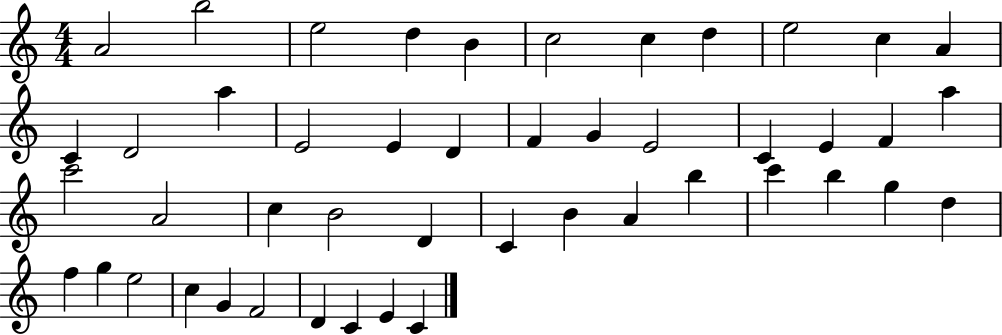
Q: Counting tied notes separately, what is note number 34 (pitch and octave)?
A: C6